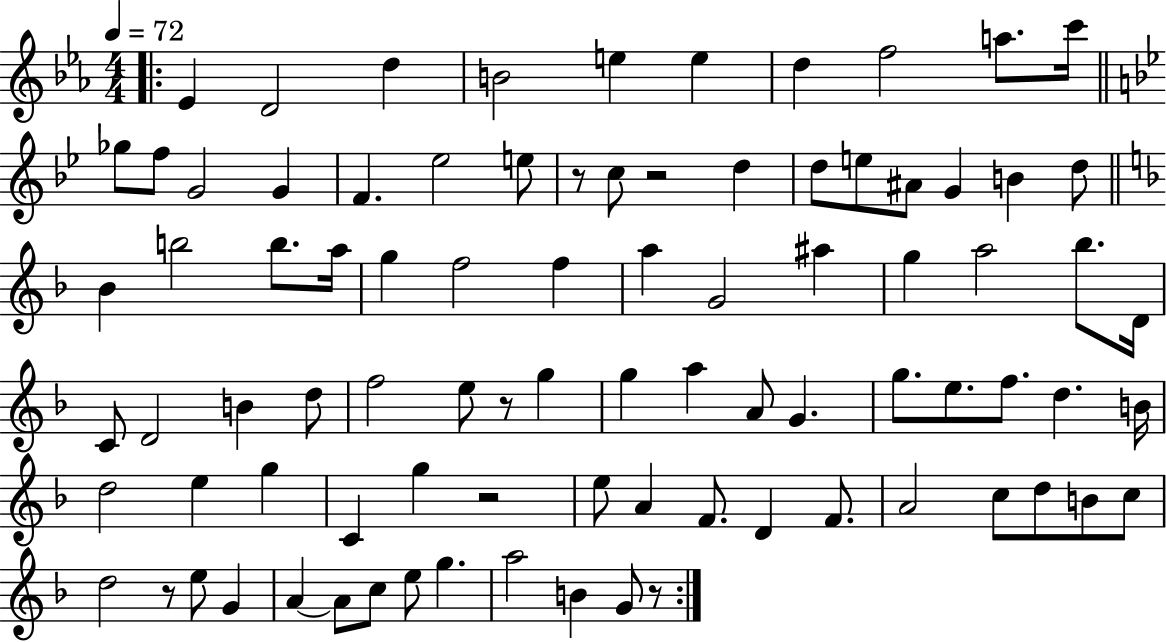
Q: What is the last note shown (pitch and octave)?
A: G4